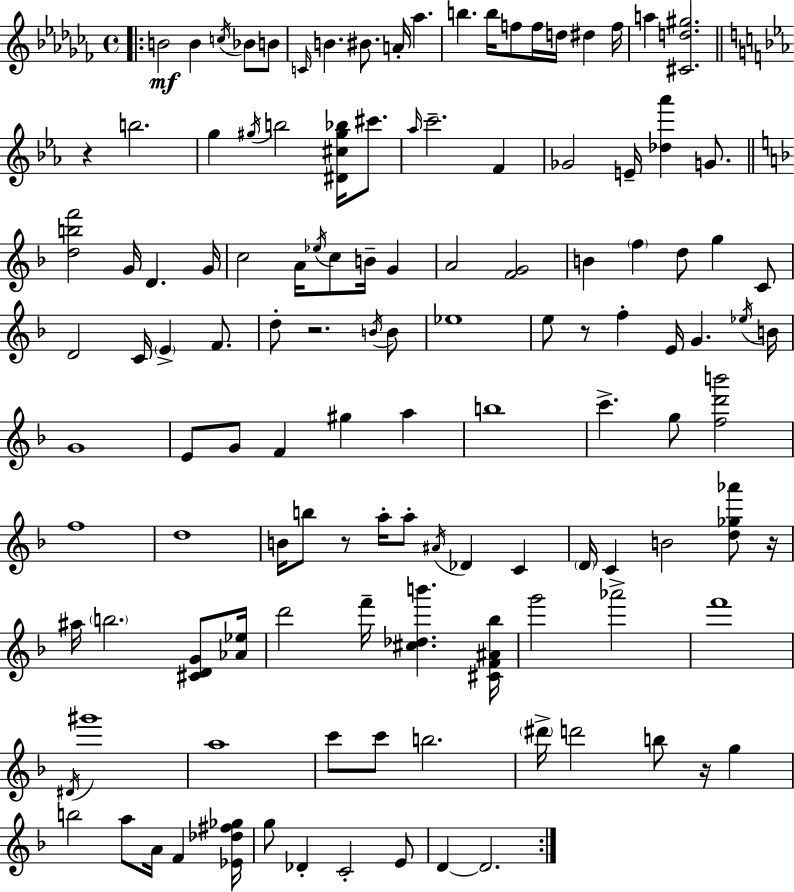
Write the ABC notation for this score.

X:1
T:
M:C
L:1/8
K:Abm
|: !mf!=B4 =B2 {/=c/2} _B =B | {=C/2} =B3 ^B3/2 .=A/2 _a3 | =b3 =b/2 =f =f/2 =d/2 ^d2 =f/2 | =a2 [^C=d^g]6 ||
K:Eb
z2 =b6 | g2 {/^g/2} =b4 [^D^c^g_b]/2 ^c'3/2 | {a/2} !tenuto!c'6 F2 | _G4 !tenuto!=E/2 [_da']2 =G3/2 ||
K:Dm
[d=bf']4 G/2 D3 G/2 | c4 A/2 {/_e/2} c !tenuto!=B/2 G2 | A4 [FG]4 | =B2 f2 d g2 C |
D4 C/2 !accent!E2 F3/2 | .d z6 {/=B/2} =B | _e8 | e z .f2 E/2 G3 {/_e/2} =B/2 |
G8 | E G F2 ^g2 a2 | =b8 | !accent!c'3 g [fd'=b']4 |
f8 | d8 | =B/2 =b z .a/2 .a {/^A/2} _D2 C2 | D/2 C2 =B4 [d_g_a'] z/2 |
^a/2 =b6 [^CDG] [_A_e]/2 | d'4 !tenuto!f'/2 [^c_d=b']3 [^CF^A_b]/2 | g'4 !accent!_a'4 | f'8 |
{/^D/2} ^g'8 | a8 | c' c' =b6 | !accent!^d'/2 =d'4 =b z/2 g2 |
=b4 a A/2 F2 [_E_d^f_g]/2 | g ._D2 .C4 E | D2- D6 :|